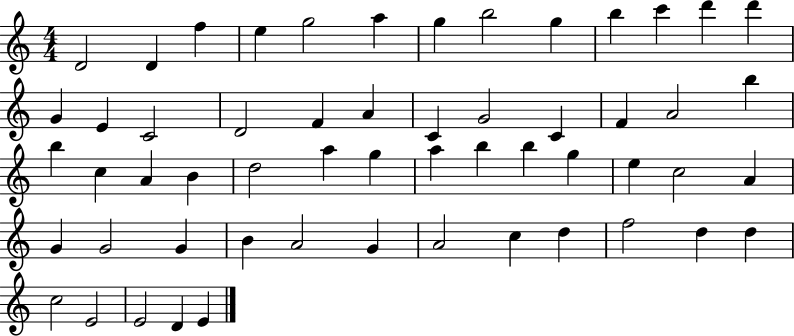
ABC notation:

X:1
T:
M:4/4
L:1/8
K:C
D4 D2 f2 | e2 g4 a2 | g2 b4 g2 | b2 c'2 d'2 d'2 |
G2 E2 C4 | D4 F2 A2 | C2 G4 C2 | F2 A4 b2 |
b2 c2 A2 B2 | d4 a2 g2 | a2 b2 b2 g2 | e2 c4 A2 |
G2 G4 G2 | B2 A4 G2 | A4 c2 d2 | f4 d2 d2 |
c4 E4 | E4 D2 E2 |]